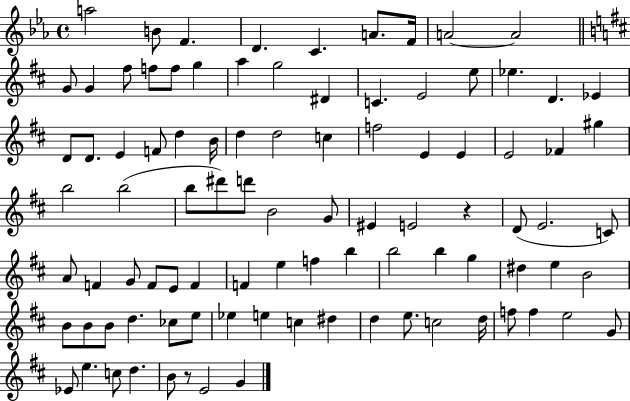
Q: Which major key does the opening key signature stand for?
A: Eb major